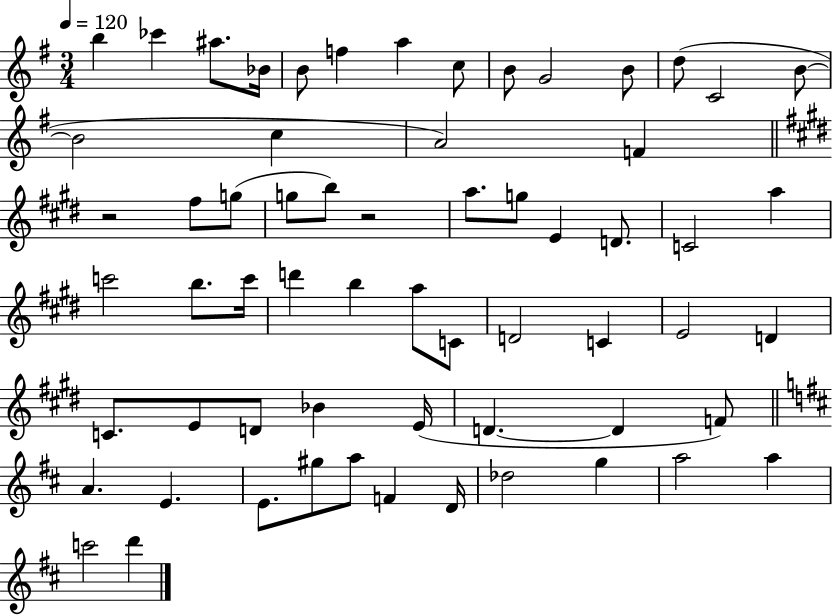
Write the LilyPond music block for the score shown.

{
  \clef treble
  \numericTimeSignature
  \time 3/4
  \key g \major
  \tempo 4 = 120
  b''4 ces'''4 ais''8. bes'16 | b'8 f''4 a''4 c''8 | b'8 g'2 b'8 | d''8( c'2 b'8~ | \break b'2 c''4 | a'2) f'4 | \bar "||" \break \key e \major r2 fis''8 g''8( | g''8 b''8) r2 | a''8. g''8 e'4 d'8. | c'2 a''4 | \break c'''2 b''8. c'''16 | d'''4 b''4 a''8 c'8 | d'2 c'4 | e'2 d'4 | \break c'8. e'8 d'8 bes'4 e'16( | d'4.~ d'4 f'8) | \bar "||" \break \key d \major a'4. e'4. | e'8. gis''8 a''8 f'4 d'16 | des''2 g''4 | a''2 a''4 | \break c'''2 d'''4 | \bar "|."
}